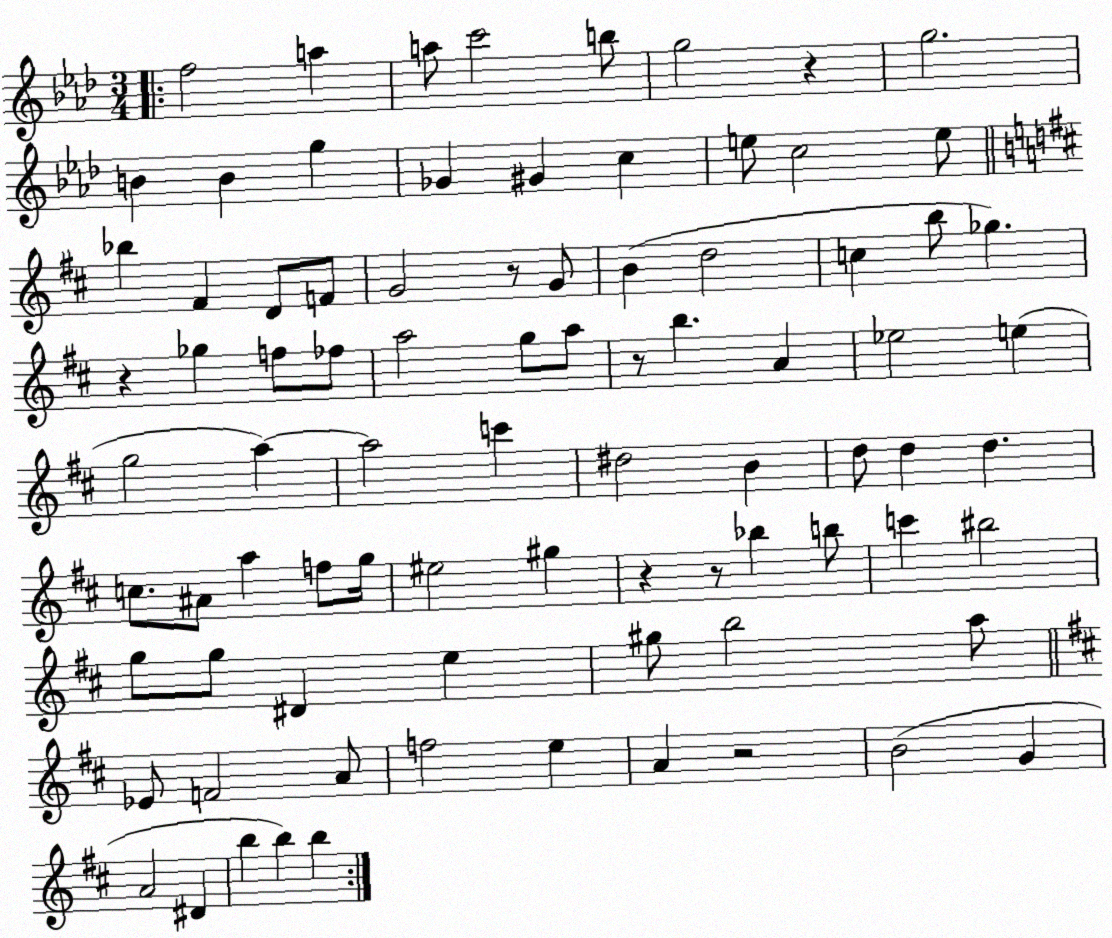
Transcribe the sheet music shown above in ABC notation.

X:1
T:
M:3/4
L:1/8
K:Ab
|: f4 =a2 | =a c'4 =b | g4 z2 | g6 |
=B2 =B2 g2 | _G2 ^G2 c2 | =e c4 =e ||
K:D
_b2 F2 D =F | G4 z G | (B2 d4 | =c2 b _g3) |
z2 _g2 =f _f | a4 g a | z b3 A2 | _e4 (=e2 |
g4 a2-) | a4 =c'2 | ^d4 B2 | d d2 d3 |
=c3/2 ^A =a2 =f g/2 | ^e4 ^g2 | z2 z _b2 =b | =c'2 ^b4 |
g g ^D2 e2 | ^g b4 a ||
K:D
_E =F4 A | =f4 e2 | A2 z4 | (B4 G2 |
A4 ^D2 | b2 b2) b2 :|